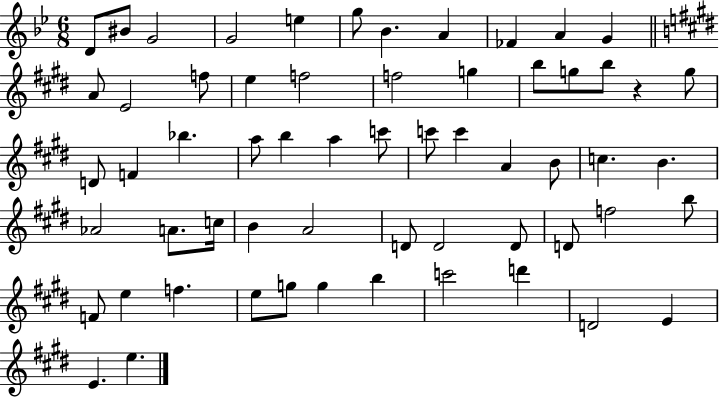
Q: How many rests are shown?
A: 1